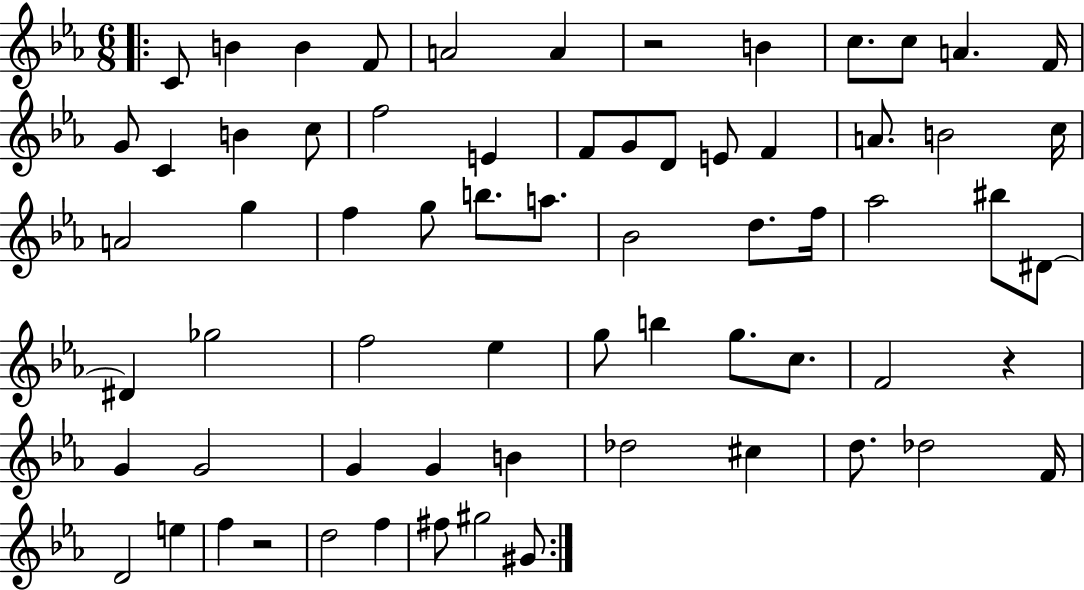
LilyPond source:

{
  \clef treble
  \numericTimeSignature
  \time 6/8
  \key ees \major
  \repeat volta 2 { \bar ".|:" c'8 b'4 b'4 f'8 | a'2 a'4 | r2 b'4 | c''8. c''8 a'4. f'16 | \break g'8 c'4 b'4 c''8 | f''2 e'4 | f'8 g'8 d'8 e'8 f'4 | a'8. b'2 c''16 | \break a'2 g''4 | f''4 g''8 b''8. a''8. | bes'2 d''8. f''16 | aes''2 bis''8 dis'8~ | \break dis'4 ges''2 | f''2 ees''4 | g''8 b''4 g''8. c''8. | f'2 r4 | \break g'4 g'2 | g'4 g'4 b'4 | des''2 cis''4 | d''8. des''2 f'16 | \break d'2 e''4 | f''4 r2 | d''2 f''4 | fis''8 gis''2 gis'8 | \break }
}